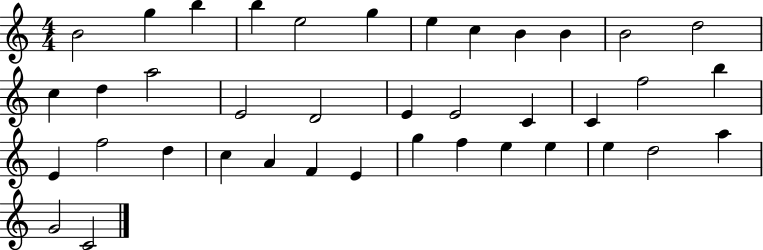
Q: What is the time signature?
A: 4/4